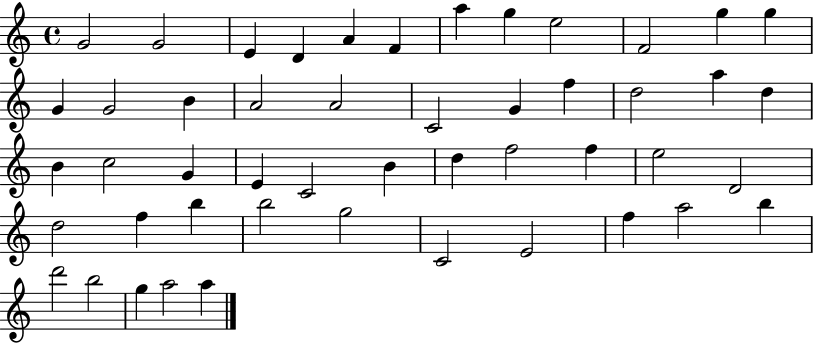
{
  \clef treble
  \time 4/4
  \defaultTimeSignature
  \key c \major
  g'2 g'2 | e'4 d'4 a'4 f'4 | a''4 g''4 e''2 | f'2 g''4 g''4 | \break g'4 g'2 b'4 | a'2 a'2 | c'2 g'4 f''4 | d''2 a''4 d''4 | \break b'4 c''2 g'4 | e'4 c'2 b'4 | d''4 f''2 f''4 | e''2 d'2 | \break d''2 f''4 b''4 | b''2 g''2 | c'2 e'2 | f''4 a''2 b''4 | \break d'''2 b''2 | g''4 a''2 a''4 | \bar "|."
}